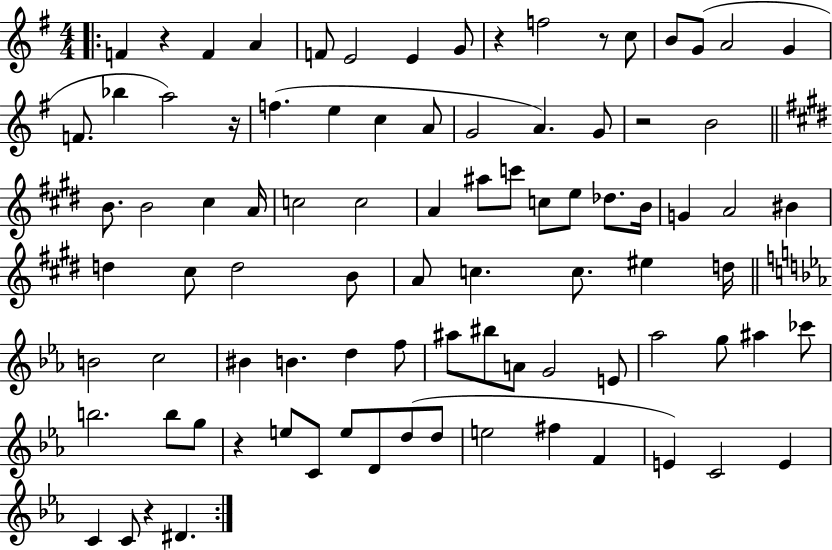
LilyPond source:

{
  \clef treble
  \numericTimeSignature
  \time 4/4
  \key g \major
  \repeat volta 2 { \bar ".|:" f'4 r4 f'4 a'4 | f'8 e'2 e'4 g'8 | r4 f''2 r8 c''8 | b'8 g'8( a'2 g'4 | \break f'8. bes''4 a''2) r16 | f''4.( e''4 c''4 a'8 | g'2 a'4.) g'8 | r2 b'2 | \break \bar "||" \break \key e \major b'8. b'2 cis''4 a'16 | c''2 c''2 | a'4 ais''8 c'''8 c''8 e''8 des''8. b'16 | g'4 a'2 bis'4 | \break d''4 cis''8 d''2 b'8 | a'8 c''4. c''8. eis''4 d''16 | \bar "||" \break \key ees \major b'2 c''2 | bis'4 b'4. d''4 f''8 | ais''8 bis''8 a'8 g'2 e'8 | aes''2 g''8 ais''4 ces'''8 | \break b''2. b''8 g''8 | r4 e''8 c'8 e''8 d'8 d''8( d''8 | e''2 fis''4 f'4 | e'4) c'2 e'4 | \break c'4 c'8 r4 dis'4. | }
}